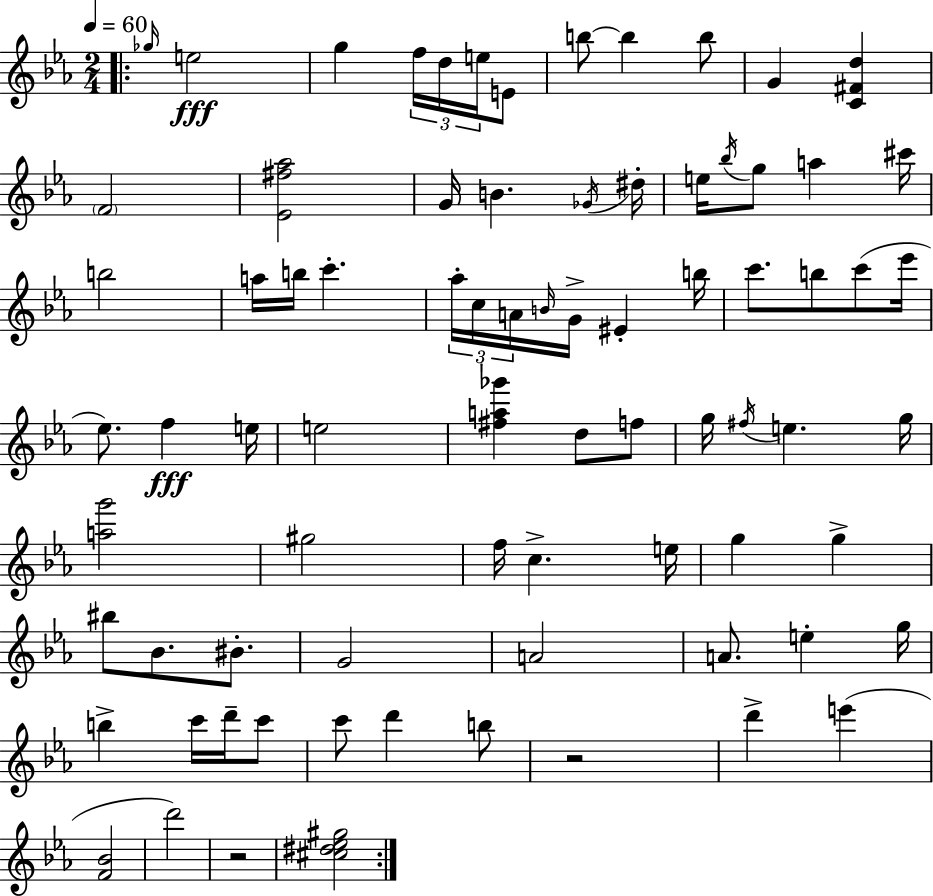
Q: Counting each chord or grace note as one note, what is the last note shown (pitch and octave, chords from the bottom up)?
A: [C#5,D#5,Eb5,G#5]